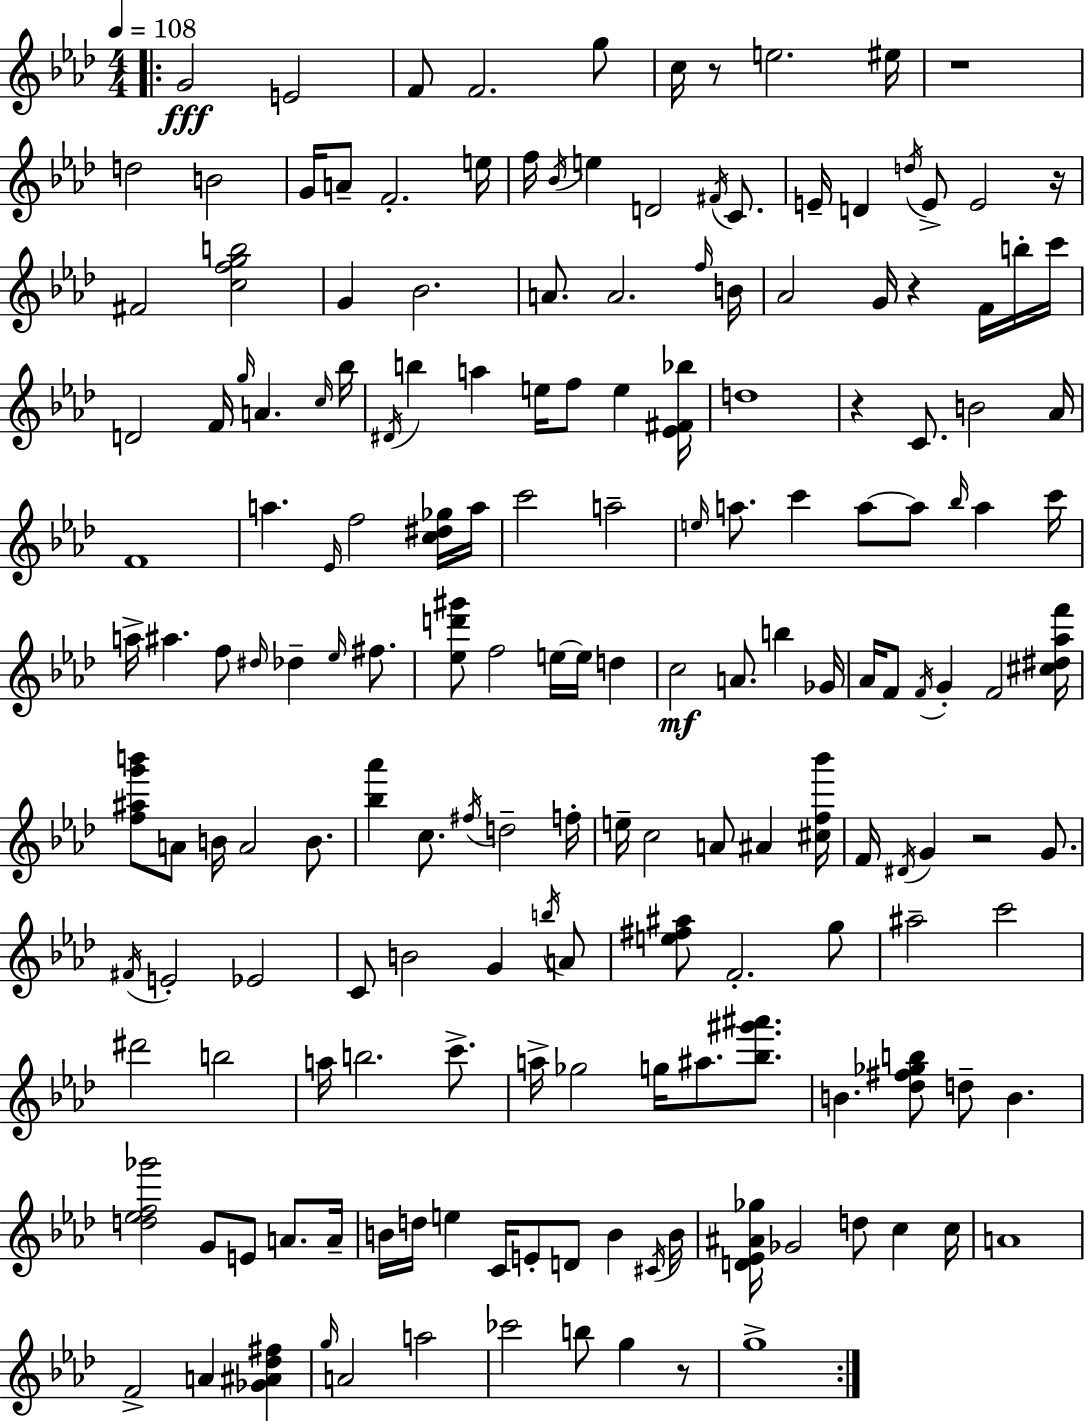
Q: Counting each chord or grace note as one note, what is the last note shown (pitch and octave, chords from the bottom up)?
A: G5